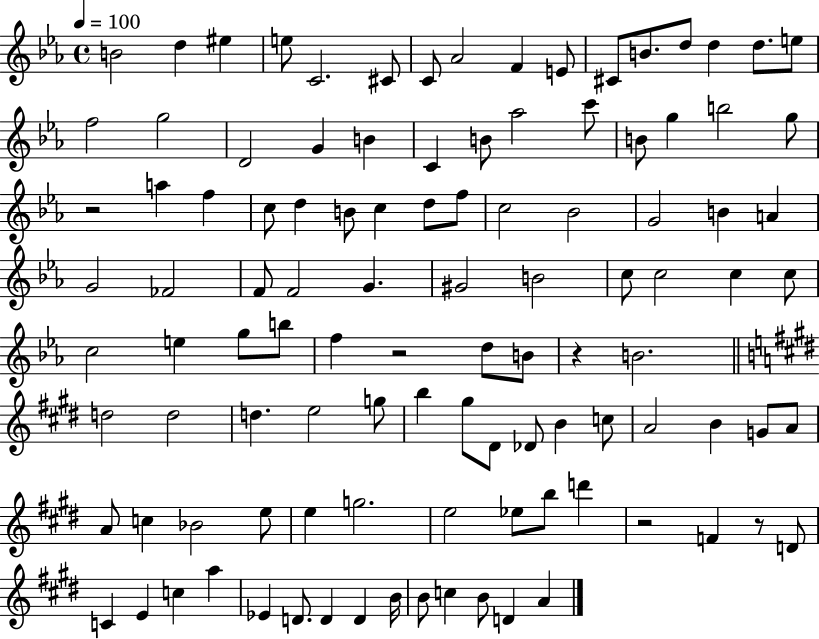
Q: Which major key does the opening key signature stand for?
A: Eb major